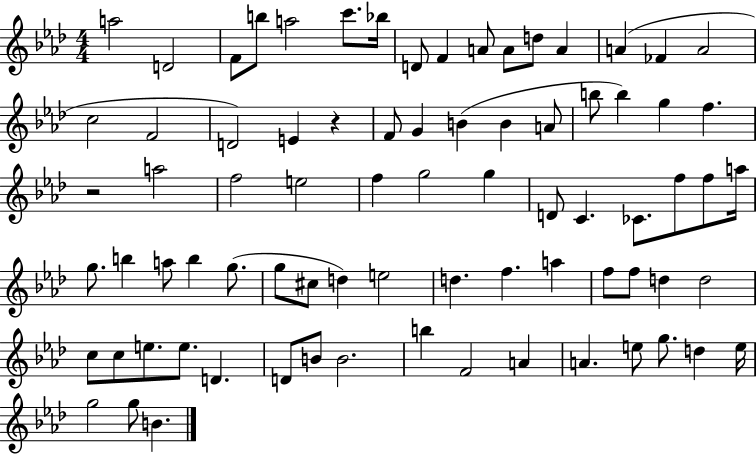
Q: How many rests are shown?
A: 2